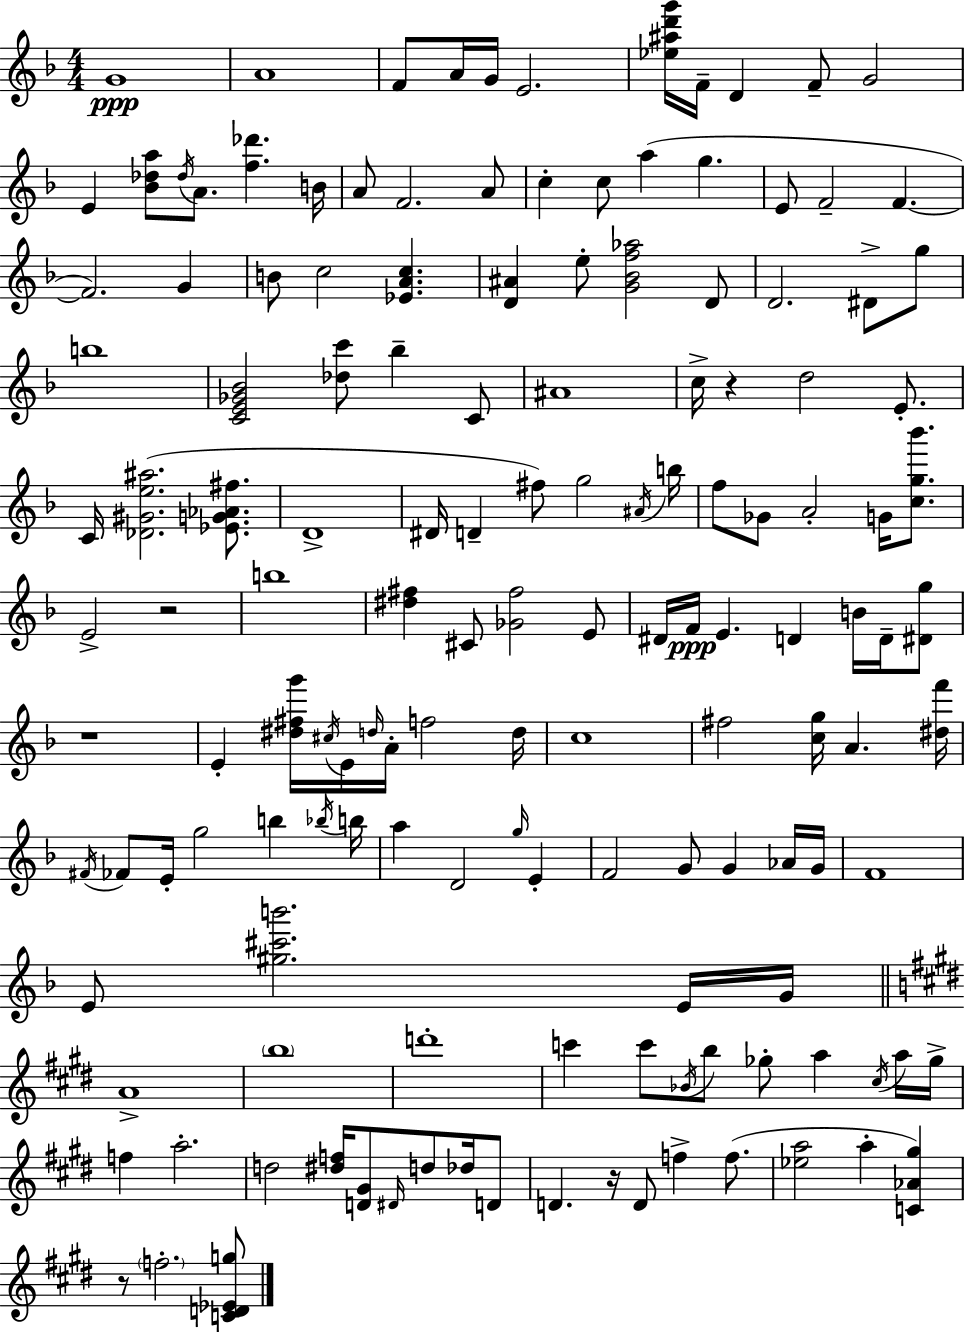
{
  \clef treble
  \numericTimeSignature
  \time 4/4
  \key f \major
  g'1\ppp | a'1 | f'8 a'16 g'16 e'2. | <ees'' ais'' d''' g'''>16 f'16-- d'4 f'8-- g'2 | \break e'4 <bes' des'' a''>8 \acciaccatura { des''16 } a'8. <f'' des'''>4. b'16 | a'8 f'2. a'8 | c''4-. c''8 a''4( g''4. | e'8 f'2-- f'4.~ | \break f'2.) g'4 | b'8 c''2 <ees' a' c''>4. | <d' ais'>4 e''8-. <g' bes' f'' aes''>2 d'8 | d'2. dis'8-> g''8 | \break b''1 | <c' e' ges' bes'>2 <des'' c'''>8 bes''4-- c'8 | ais'1 | c''16-> r4 d''2 e'8.-. | \break c'16 <des' gis' e'' ais''>2.( <ees' g' aes' fis''>8. | d'1-> | dis'16 d'4-- fis''8) g''2 \acciaccatura { ais'16 } b''16 | f''8 ges'8 a'2-. g'16 <c'' g'' bes'''>8. | \break e'2-> r2 | b''1 | <dis'' fis''>4 cis'8 <ges' fis''>2 e'8 | dis'16 f'16\ppp e'4. d'4 b'16 d'16-- <dis' g''>8 | \break r1 | e'4-. <dis'' fis'' g'''>16 \acciaccatura { cis''16 } e'16 \grace { d''16 } a'16-. f''2 d''16 | c''1 | fis''2 <c'' g''>16 a'4. <dis'' f'''>16 | \break \acciaccatura { fis'16 } fes'8 e'16-. g''2 b''4 \acciaccatura { bes''16 } b''16 | a''4 d'2 \grace { g''16 } e'4-. | f'2 g'8 g'4 aes'16 g'16 | f'1 | \break e'8 <gis'' cis''' b'''>2. e'16 g'16 | \bar "||" \break \key e \major a'1-> | \parenthesize b''1 | d'''1-. | c'''4 c'''8 \acciaccatura { bes'16 } b''8 ges''8-. a''4 \acciaccatura { cis''16 } a''16 ges''16-> | \break f''4 a''2.-. | d''2 <dis'' f''>16 <d' gis'>8 \grace { dis'16 } d''8 des''16 d'8 | d'4. r16 d'8 f''4-> f''8.( | <ees'' a''>2 a''4-. <c' aes' gis''>4) | \break r8 \parenthesize f''2.-. <c' d' ees' g''>8 | \bar "|."
}